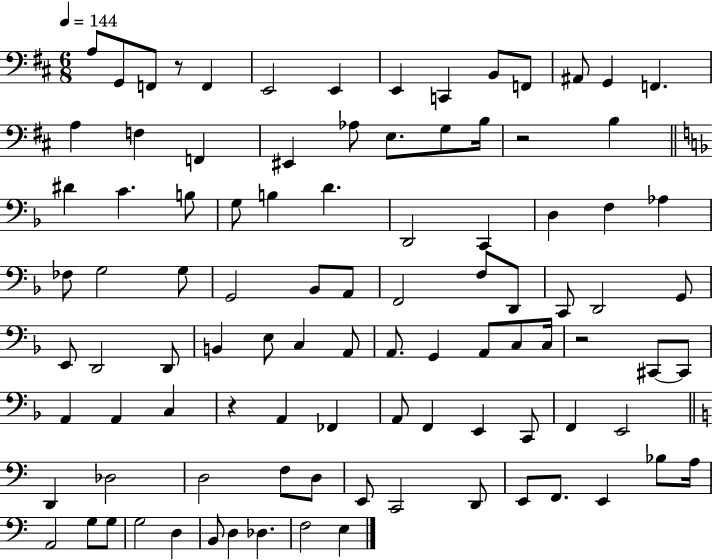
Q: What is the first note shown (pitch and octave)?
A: A3